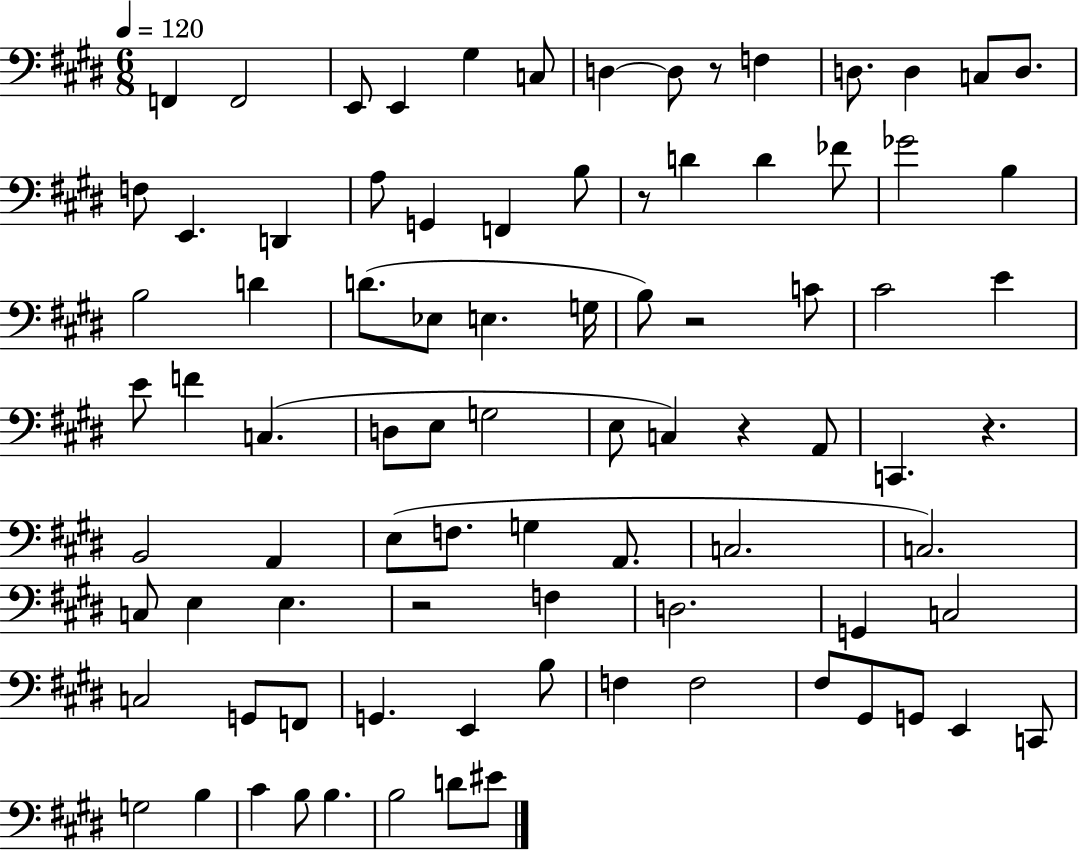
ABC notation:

X:1
T:
M:6/8
L:1/8
Q:1/4=120
K:E clef=bass
=F,,2 =F,,4 | E,, E,,2 G,2 =C, | =D,2- =D, z =F,2 | =D,3/2 =D,2 =C, =D,3/2 |
=F, E,,3 =D,,2 | A, =G,,2 =F,,2 B, | z =D2 =D2 _F | _G4 B,2 |
B,4 =D2 | (=D3/2 _E, =E,3 =G,/2 | B,) z4 =C | C4 E2 |
E =F2 (=C,3 | =D, E, =G,4 | E, =C,2) z2 A,, | =C,,3 z3 |
B,,4 A,,2 | (E, =F,3/2 =G,2 A,,3/2 | =C,6 | =C,6) |
=C, E,2 E,3 | z4 =F,2 | =D,6 | =G,,2 =C,4 |
=C,4 =G,, =F,, | =G,,3 E,,2 B, | =F,2 =F,4 | F, G,, =G,, E,,2 =C,, |
=G,4 B,2 | C2 B, B,3 | B,4 =D ^E |]